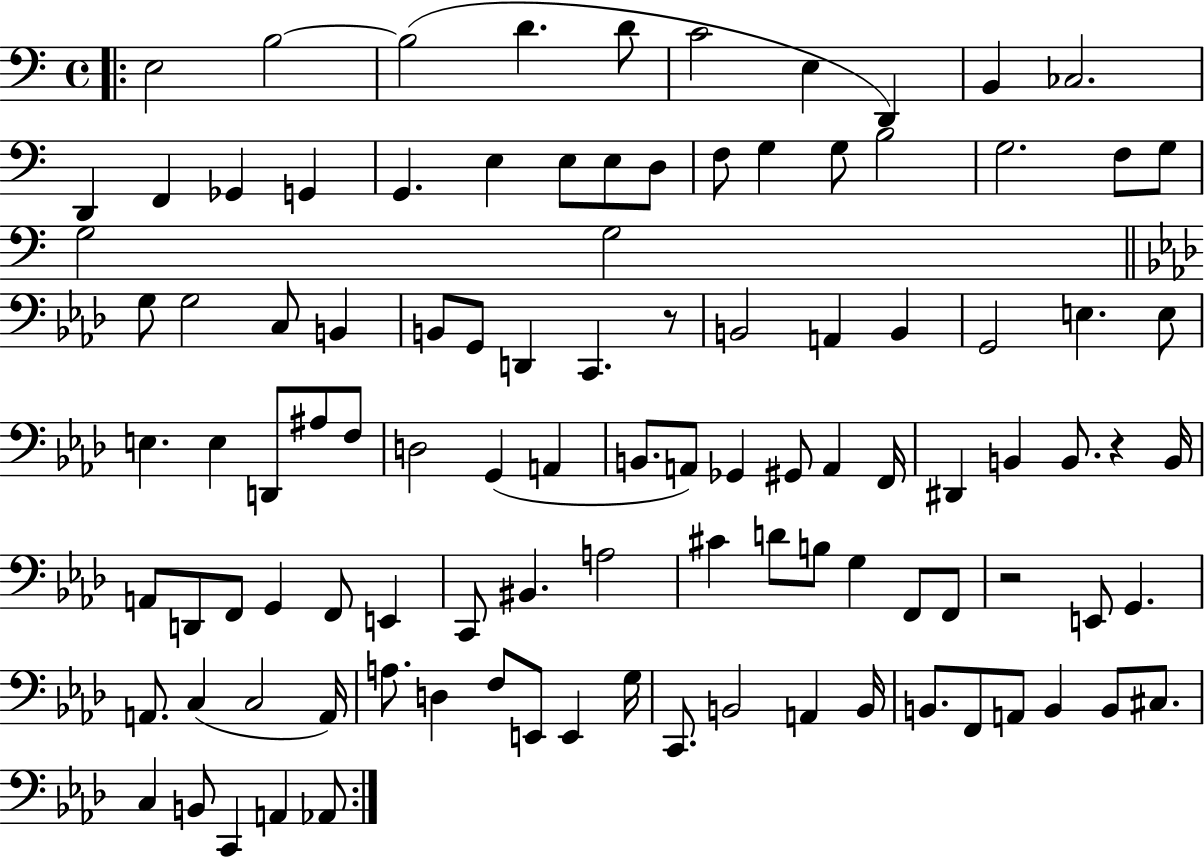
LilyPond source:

{
  \clef bass
  \time 4/4
  \defaultTimeSignature
  \key c \major
  \repeat volta 2 { \bar ".|:" e2 b2~ | b2( d'4. d'8 | c'2 e4 d,4) | b,4 ces2. | \break d,4 f,4 ges,4 g,4 | g,4. e4 e8 e8 d8 | f8 g4 g8 b2 | g2. f8 g8 | \break g2 g2 | \bar "||" \break \key aes \major g8 g2 c8 b,4 | b,8 g,8 d,4 c,4. r8 | b,2 a,4 b,4 | g,2 e4. e8 | \break e4. e4 d,8 ais8 f8 | d2 g,4( a,4 | b,8. a,8) ges,4 gis,8 a,4 f,16 | dis,4 b,4 b,8. r4 b,16 | \break a,8 d,8 f,8 g,4 f,8 e,4 | c,8 bis,4. a2 | cis'4 d'8 b8 g4 f,8 f,8 | r2 e,8 g,4. | \break a,8. c4( c2 a,16) | a8. d4 f8 e,8 e,4 g16 | c,8. b,2 a,4 b,16 | b,8. f,8 a,8 b,4 b,8 cis8. | \break c4 b,8 c,4 a,4 aes,8 | }
}